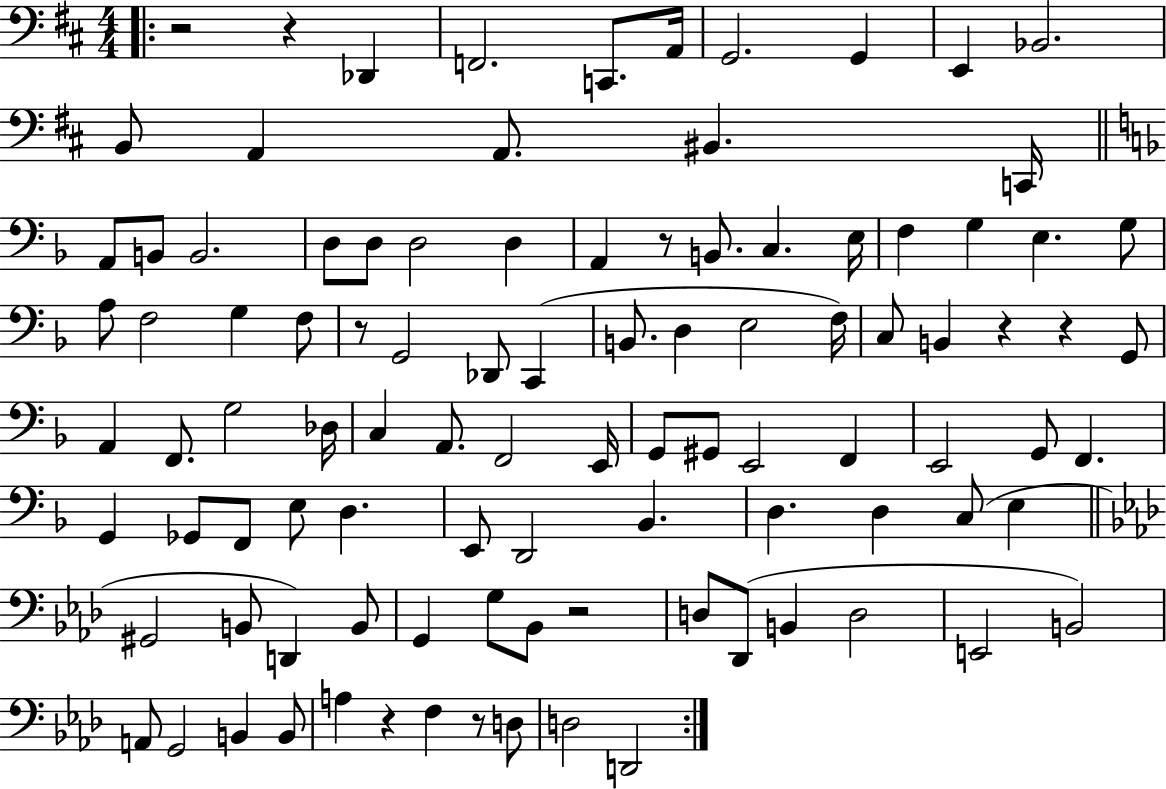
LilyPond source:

{
  \clef bass
  \numericTimeSignature
  \time 4/4
  \key d \major
  \repeat volta 2 { \bar ".|:" r2 r4 des,4 | f,2. c,8. a,16 | g,2. g,4 | e,4 bes,2. | \break b,8 a,4 a,8. bis,4. c,16 | \bar "||" \break \key f \major a,8 b,8 b,2. | d8 d8 d2 d4 | a,4 r8 b,8. c4. e16 | f4 g4 e4. g8 | \break a8 f2 g4 f8 | r8 g,2 des,8 c,4( | b,8. d4 e2 f16) | c8 b,4 r4 r4 g,8 | \break a,4 f,8. g2 des16 | c4 a,8. f,2 e,16 | g,8 gis,8 e,2 f,4 | e,2 g,8 f,4. | \break g,4 ges,8 f,8 e8 d4. | e,8 d,2 bes,4. | d4. d4 c8( e4 | \bar "||" \break \key aes \major gis,2 b,8 d,4) b,8 | g,4 g8 bes,8 r2 | d8 des,8( b,4 d2 | e,2 b,2) | \break a,8 g,2 b,4 b,8 | a4 r4 f4 r8 d8 | d2 d,2 | }
}